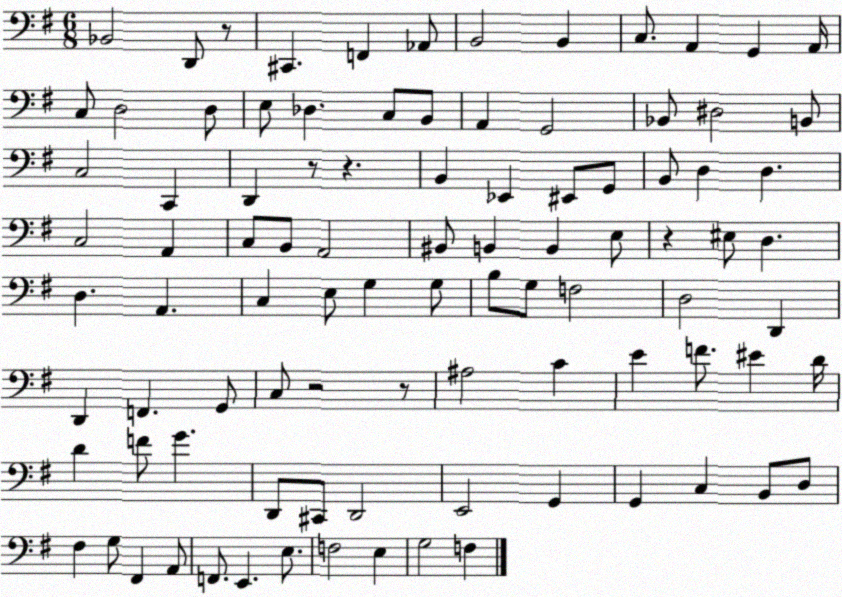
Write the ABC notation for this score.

X:1
T:
M:6/8
L:1/8
K:G clef=bass
_B,,4 D,, z | ^C,,3 =F,,2 _A,, | B,,4 B,,2 | C,3/2 A,,2 G,,2 A,,/2 |
C, D,4 D, | E, _D,3 C, B,, | A,,2 G,,4 | _B,, ^D,4 =B,, |
C,4 C,,2 | D,,2 z z3 | B,,2 _E,,2 ^E,, G,, | B,, D,2 D,3 |
C,4 A,,2 | C, B,, A,,4 | ^B,, =B,,2 =B,,2 E, | z2 ^E, D,3 |
D,3 A,,3 | C,2 E, G,2 G, | B, G, =F,4 | D,4 D,,2 |
D,,2 =F,,3 G,, | C, z4 z | ^A,4 C2 | E2 =F3/2 ^E2 D/2 |
D2 =F G3 | D,, ^C,, D,,4 | E,,4 G,,2 | G,,2 C,2 B,, D, |
F,2 G, F,,2 A,, | =F,,3/2 E,,3 E,3/2 | =F,4 E,2 | G,4 =F,2 |]